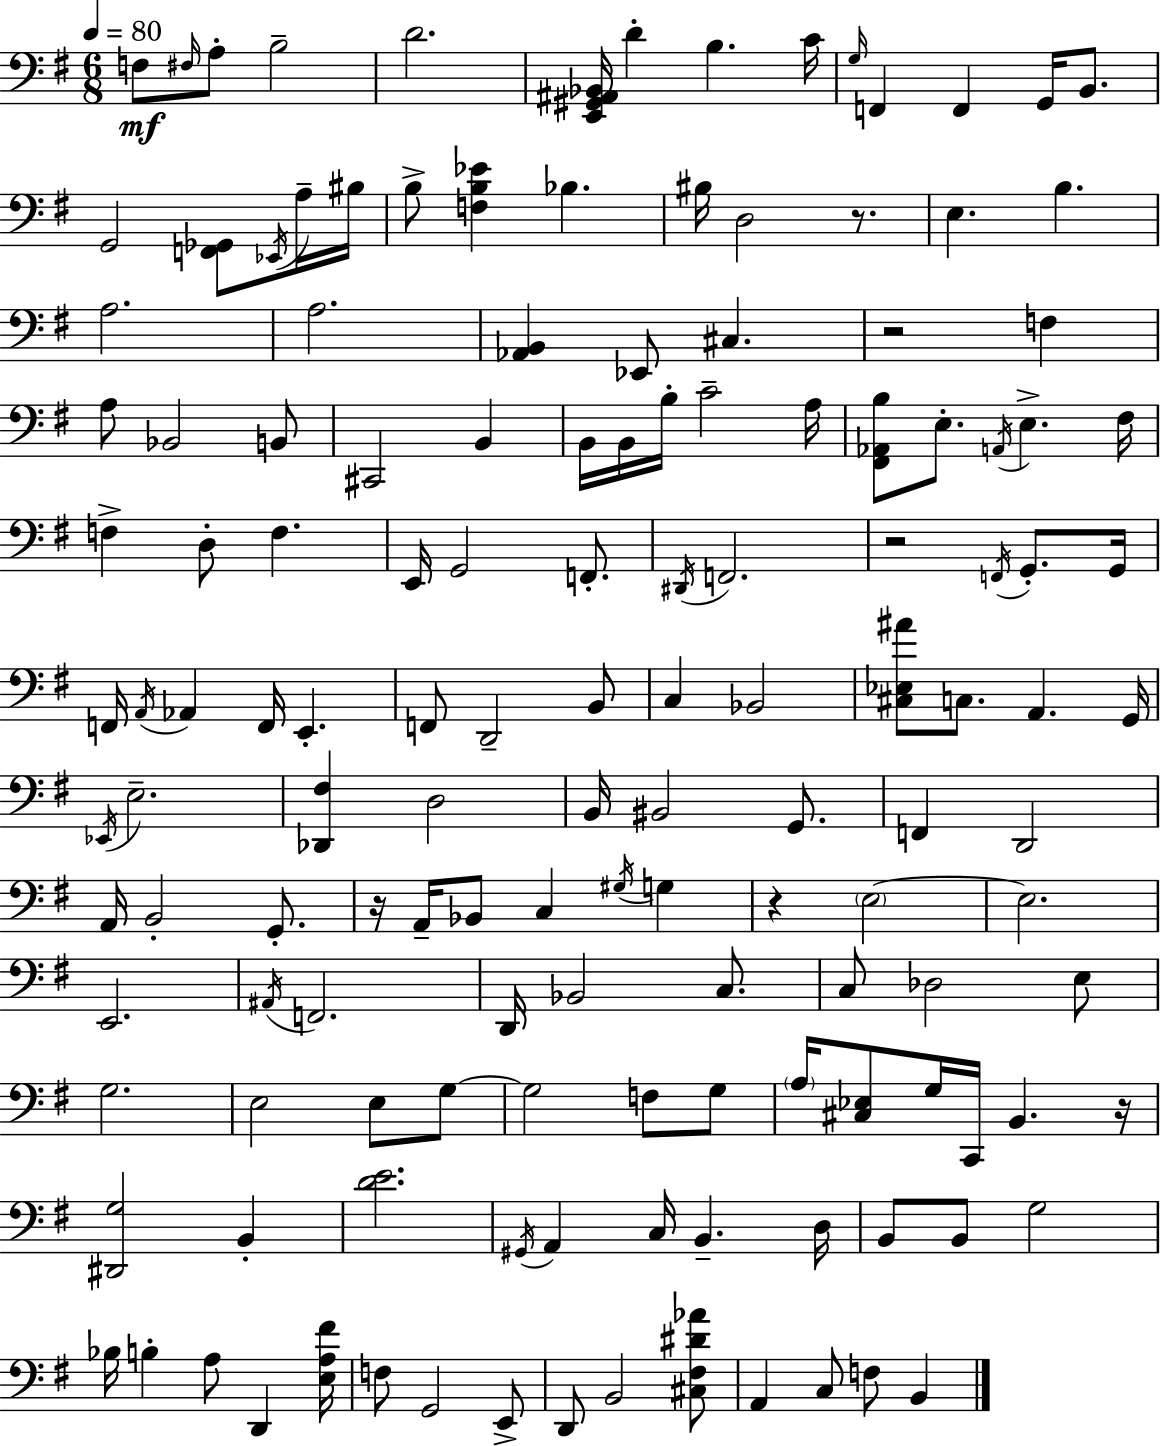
F3/e {F#3/s} A3/e B3/h D4/h. [E2,G#2,A#2,Bb2]/s D4/q B3/q. C4/s {G3/s} F2/q F2/q G2/s B2/e. G2/h [F2,Gb2]/e {Eb2/s} A3/s B#3/s B3/e [F3,B3,Eb4]/q Bb3/q. B#3/s D3/h R/e. E3/q. B3/q. A3/h. A3/h. [Ab2,B2]/q Eb2/e C#3/q. R/h F3/q A3/e Bb2/h B2/e C#2/h B2/q B2/s B2/s B3/s C4/h A3/s [F#2,Ab2,B3]/e E3/e. {A2/s} E3/q. F#3/s F3/q D3/e F3/q. E2/s G2/h F2/e. {D#2/s} F2/h. R/h {F2/s} G2/e. G2/s F2/s {A2/s} Ab2/q F2/s E2/q. F2/e D2/h B2/e C3/q Bb2/h [C#3,Eb3,A#4]/e C3/e. A2/q. G2/s {Eb2/s} E3/h. [Db2,F#3]/q D3/h B2/s B#2/h G2/e. F2/q D2/h A2/s B2/h G2/e. R/s A2/s Bb2/e C3/q {G#3/s} G3/q R/q E3/h E3/h. E2/h. {A#2/s} F2/h. D2/s Bb2/h C3/e. C3/e Db3/h E3/e G3/h. E3/h E3/e G3/e G3/h F3/e G3/e A3/s [C#3,Eb3]/e G3/s C2/s B2/q. R/s [D#2,G3]/h B2/q [D4,E4]/h. {G#2/s} A2/q C3/s B2/q. D3/s B2/e B2/e G3/h Bb3/s B3/q A3/e D2/q [E3,A3,F#4]/s F3/e G2/h E2/e D2/e B2/h [C#3,F#3,D#4,Ab4]/e A2/q C3/e F3/e B2/q